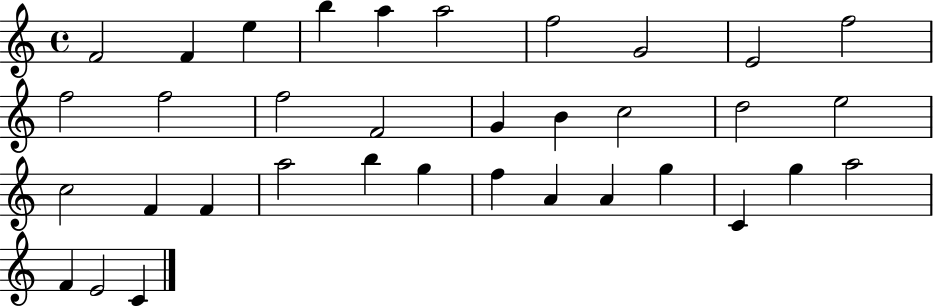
F4/h F4/q E5/q B5/q A5/q A5/h F5/h G4/h E4/h F5/h F5/h F5/h F5/h F4/h G4/q B4/q C5/h D5/h E5/h C5/h F4/q F4/q A5/h B5/q G5/q F5/q A4/q A4/q G5/q C4/q G5/q A5/h F4/q E4/h C4/q